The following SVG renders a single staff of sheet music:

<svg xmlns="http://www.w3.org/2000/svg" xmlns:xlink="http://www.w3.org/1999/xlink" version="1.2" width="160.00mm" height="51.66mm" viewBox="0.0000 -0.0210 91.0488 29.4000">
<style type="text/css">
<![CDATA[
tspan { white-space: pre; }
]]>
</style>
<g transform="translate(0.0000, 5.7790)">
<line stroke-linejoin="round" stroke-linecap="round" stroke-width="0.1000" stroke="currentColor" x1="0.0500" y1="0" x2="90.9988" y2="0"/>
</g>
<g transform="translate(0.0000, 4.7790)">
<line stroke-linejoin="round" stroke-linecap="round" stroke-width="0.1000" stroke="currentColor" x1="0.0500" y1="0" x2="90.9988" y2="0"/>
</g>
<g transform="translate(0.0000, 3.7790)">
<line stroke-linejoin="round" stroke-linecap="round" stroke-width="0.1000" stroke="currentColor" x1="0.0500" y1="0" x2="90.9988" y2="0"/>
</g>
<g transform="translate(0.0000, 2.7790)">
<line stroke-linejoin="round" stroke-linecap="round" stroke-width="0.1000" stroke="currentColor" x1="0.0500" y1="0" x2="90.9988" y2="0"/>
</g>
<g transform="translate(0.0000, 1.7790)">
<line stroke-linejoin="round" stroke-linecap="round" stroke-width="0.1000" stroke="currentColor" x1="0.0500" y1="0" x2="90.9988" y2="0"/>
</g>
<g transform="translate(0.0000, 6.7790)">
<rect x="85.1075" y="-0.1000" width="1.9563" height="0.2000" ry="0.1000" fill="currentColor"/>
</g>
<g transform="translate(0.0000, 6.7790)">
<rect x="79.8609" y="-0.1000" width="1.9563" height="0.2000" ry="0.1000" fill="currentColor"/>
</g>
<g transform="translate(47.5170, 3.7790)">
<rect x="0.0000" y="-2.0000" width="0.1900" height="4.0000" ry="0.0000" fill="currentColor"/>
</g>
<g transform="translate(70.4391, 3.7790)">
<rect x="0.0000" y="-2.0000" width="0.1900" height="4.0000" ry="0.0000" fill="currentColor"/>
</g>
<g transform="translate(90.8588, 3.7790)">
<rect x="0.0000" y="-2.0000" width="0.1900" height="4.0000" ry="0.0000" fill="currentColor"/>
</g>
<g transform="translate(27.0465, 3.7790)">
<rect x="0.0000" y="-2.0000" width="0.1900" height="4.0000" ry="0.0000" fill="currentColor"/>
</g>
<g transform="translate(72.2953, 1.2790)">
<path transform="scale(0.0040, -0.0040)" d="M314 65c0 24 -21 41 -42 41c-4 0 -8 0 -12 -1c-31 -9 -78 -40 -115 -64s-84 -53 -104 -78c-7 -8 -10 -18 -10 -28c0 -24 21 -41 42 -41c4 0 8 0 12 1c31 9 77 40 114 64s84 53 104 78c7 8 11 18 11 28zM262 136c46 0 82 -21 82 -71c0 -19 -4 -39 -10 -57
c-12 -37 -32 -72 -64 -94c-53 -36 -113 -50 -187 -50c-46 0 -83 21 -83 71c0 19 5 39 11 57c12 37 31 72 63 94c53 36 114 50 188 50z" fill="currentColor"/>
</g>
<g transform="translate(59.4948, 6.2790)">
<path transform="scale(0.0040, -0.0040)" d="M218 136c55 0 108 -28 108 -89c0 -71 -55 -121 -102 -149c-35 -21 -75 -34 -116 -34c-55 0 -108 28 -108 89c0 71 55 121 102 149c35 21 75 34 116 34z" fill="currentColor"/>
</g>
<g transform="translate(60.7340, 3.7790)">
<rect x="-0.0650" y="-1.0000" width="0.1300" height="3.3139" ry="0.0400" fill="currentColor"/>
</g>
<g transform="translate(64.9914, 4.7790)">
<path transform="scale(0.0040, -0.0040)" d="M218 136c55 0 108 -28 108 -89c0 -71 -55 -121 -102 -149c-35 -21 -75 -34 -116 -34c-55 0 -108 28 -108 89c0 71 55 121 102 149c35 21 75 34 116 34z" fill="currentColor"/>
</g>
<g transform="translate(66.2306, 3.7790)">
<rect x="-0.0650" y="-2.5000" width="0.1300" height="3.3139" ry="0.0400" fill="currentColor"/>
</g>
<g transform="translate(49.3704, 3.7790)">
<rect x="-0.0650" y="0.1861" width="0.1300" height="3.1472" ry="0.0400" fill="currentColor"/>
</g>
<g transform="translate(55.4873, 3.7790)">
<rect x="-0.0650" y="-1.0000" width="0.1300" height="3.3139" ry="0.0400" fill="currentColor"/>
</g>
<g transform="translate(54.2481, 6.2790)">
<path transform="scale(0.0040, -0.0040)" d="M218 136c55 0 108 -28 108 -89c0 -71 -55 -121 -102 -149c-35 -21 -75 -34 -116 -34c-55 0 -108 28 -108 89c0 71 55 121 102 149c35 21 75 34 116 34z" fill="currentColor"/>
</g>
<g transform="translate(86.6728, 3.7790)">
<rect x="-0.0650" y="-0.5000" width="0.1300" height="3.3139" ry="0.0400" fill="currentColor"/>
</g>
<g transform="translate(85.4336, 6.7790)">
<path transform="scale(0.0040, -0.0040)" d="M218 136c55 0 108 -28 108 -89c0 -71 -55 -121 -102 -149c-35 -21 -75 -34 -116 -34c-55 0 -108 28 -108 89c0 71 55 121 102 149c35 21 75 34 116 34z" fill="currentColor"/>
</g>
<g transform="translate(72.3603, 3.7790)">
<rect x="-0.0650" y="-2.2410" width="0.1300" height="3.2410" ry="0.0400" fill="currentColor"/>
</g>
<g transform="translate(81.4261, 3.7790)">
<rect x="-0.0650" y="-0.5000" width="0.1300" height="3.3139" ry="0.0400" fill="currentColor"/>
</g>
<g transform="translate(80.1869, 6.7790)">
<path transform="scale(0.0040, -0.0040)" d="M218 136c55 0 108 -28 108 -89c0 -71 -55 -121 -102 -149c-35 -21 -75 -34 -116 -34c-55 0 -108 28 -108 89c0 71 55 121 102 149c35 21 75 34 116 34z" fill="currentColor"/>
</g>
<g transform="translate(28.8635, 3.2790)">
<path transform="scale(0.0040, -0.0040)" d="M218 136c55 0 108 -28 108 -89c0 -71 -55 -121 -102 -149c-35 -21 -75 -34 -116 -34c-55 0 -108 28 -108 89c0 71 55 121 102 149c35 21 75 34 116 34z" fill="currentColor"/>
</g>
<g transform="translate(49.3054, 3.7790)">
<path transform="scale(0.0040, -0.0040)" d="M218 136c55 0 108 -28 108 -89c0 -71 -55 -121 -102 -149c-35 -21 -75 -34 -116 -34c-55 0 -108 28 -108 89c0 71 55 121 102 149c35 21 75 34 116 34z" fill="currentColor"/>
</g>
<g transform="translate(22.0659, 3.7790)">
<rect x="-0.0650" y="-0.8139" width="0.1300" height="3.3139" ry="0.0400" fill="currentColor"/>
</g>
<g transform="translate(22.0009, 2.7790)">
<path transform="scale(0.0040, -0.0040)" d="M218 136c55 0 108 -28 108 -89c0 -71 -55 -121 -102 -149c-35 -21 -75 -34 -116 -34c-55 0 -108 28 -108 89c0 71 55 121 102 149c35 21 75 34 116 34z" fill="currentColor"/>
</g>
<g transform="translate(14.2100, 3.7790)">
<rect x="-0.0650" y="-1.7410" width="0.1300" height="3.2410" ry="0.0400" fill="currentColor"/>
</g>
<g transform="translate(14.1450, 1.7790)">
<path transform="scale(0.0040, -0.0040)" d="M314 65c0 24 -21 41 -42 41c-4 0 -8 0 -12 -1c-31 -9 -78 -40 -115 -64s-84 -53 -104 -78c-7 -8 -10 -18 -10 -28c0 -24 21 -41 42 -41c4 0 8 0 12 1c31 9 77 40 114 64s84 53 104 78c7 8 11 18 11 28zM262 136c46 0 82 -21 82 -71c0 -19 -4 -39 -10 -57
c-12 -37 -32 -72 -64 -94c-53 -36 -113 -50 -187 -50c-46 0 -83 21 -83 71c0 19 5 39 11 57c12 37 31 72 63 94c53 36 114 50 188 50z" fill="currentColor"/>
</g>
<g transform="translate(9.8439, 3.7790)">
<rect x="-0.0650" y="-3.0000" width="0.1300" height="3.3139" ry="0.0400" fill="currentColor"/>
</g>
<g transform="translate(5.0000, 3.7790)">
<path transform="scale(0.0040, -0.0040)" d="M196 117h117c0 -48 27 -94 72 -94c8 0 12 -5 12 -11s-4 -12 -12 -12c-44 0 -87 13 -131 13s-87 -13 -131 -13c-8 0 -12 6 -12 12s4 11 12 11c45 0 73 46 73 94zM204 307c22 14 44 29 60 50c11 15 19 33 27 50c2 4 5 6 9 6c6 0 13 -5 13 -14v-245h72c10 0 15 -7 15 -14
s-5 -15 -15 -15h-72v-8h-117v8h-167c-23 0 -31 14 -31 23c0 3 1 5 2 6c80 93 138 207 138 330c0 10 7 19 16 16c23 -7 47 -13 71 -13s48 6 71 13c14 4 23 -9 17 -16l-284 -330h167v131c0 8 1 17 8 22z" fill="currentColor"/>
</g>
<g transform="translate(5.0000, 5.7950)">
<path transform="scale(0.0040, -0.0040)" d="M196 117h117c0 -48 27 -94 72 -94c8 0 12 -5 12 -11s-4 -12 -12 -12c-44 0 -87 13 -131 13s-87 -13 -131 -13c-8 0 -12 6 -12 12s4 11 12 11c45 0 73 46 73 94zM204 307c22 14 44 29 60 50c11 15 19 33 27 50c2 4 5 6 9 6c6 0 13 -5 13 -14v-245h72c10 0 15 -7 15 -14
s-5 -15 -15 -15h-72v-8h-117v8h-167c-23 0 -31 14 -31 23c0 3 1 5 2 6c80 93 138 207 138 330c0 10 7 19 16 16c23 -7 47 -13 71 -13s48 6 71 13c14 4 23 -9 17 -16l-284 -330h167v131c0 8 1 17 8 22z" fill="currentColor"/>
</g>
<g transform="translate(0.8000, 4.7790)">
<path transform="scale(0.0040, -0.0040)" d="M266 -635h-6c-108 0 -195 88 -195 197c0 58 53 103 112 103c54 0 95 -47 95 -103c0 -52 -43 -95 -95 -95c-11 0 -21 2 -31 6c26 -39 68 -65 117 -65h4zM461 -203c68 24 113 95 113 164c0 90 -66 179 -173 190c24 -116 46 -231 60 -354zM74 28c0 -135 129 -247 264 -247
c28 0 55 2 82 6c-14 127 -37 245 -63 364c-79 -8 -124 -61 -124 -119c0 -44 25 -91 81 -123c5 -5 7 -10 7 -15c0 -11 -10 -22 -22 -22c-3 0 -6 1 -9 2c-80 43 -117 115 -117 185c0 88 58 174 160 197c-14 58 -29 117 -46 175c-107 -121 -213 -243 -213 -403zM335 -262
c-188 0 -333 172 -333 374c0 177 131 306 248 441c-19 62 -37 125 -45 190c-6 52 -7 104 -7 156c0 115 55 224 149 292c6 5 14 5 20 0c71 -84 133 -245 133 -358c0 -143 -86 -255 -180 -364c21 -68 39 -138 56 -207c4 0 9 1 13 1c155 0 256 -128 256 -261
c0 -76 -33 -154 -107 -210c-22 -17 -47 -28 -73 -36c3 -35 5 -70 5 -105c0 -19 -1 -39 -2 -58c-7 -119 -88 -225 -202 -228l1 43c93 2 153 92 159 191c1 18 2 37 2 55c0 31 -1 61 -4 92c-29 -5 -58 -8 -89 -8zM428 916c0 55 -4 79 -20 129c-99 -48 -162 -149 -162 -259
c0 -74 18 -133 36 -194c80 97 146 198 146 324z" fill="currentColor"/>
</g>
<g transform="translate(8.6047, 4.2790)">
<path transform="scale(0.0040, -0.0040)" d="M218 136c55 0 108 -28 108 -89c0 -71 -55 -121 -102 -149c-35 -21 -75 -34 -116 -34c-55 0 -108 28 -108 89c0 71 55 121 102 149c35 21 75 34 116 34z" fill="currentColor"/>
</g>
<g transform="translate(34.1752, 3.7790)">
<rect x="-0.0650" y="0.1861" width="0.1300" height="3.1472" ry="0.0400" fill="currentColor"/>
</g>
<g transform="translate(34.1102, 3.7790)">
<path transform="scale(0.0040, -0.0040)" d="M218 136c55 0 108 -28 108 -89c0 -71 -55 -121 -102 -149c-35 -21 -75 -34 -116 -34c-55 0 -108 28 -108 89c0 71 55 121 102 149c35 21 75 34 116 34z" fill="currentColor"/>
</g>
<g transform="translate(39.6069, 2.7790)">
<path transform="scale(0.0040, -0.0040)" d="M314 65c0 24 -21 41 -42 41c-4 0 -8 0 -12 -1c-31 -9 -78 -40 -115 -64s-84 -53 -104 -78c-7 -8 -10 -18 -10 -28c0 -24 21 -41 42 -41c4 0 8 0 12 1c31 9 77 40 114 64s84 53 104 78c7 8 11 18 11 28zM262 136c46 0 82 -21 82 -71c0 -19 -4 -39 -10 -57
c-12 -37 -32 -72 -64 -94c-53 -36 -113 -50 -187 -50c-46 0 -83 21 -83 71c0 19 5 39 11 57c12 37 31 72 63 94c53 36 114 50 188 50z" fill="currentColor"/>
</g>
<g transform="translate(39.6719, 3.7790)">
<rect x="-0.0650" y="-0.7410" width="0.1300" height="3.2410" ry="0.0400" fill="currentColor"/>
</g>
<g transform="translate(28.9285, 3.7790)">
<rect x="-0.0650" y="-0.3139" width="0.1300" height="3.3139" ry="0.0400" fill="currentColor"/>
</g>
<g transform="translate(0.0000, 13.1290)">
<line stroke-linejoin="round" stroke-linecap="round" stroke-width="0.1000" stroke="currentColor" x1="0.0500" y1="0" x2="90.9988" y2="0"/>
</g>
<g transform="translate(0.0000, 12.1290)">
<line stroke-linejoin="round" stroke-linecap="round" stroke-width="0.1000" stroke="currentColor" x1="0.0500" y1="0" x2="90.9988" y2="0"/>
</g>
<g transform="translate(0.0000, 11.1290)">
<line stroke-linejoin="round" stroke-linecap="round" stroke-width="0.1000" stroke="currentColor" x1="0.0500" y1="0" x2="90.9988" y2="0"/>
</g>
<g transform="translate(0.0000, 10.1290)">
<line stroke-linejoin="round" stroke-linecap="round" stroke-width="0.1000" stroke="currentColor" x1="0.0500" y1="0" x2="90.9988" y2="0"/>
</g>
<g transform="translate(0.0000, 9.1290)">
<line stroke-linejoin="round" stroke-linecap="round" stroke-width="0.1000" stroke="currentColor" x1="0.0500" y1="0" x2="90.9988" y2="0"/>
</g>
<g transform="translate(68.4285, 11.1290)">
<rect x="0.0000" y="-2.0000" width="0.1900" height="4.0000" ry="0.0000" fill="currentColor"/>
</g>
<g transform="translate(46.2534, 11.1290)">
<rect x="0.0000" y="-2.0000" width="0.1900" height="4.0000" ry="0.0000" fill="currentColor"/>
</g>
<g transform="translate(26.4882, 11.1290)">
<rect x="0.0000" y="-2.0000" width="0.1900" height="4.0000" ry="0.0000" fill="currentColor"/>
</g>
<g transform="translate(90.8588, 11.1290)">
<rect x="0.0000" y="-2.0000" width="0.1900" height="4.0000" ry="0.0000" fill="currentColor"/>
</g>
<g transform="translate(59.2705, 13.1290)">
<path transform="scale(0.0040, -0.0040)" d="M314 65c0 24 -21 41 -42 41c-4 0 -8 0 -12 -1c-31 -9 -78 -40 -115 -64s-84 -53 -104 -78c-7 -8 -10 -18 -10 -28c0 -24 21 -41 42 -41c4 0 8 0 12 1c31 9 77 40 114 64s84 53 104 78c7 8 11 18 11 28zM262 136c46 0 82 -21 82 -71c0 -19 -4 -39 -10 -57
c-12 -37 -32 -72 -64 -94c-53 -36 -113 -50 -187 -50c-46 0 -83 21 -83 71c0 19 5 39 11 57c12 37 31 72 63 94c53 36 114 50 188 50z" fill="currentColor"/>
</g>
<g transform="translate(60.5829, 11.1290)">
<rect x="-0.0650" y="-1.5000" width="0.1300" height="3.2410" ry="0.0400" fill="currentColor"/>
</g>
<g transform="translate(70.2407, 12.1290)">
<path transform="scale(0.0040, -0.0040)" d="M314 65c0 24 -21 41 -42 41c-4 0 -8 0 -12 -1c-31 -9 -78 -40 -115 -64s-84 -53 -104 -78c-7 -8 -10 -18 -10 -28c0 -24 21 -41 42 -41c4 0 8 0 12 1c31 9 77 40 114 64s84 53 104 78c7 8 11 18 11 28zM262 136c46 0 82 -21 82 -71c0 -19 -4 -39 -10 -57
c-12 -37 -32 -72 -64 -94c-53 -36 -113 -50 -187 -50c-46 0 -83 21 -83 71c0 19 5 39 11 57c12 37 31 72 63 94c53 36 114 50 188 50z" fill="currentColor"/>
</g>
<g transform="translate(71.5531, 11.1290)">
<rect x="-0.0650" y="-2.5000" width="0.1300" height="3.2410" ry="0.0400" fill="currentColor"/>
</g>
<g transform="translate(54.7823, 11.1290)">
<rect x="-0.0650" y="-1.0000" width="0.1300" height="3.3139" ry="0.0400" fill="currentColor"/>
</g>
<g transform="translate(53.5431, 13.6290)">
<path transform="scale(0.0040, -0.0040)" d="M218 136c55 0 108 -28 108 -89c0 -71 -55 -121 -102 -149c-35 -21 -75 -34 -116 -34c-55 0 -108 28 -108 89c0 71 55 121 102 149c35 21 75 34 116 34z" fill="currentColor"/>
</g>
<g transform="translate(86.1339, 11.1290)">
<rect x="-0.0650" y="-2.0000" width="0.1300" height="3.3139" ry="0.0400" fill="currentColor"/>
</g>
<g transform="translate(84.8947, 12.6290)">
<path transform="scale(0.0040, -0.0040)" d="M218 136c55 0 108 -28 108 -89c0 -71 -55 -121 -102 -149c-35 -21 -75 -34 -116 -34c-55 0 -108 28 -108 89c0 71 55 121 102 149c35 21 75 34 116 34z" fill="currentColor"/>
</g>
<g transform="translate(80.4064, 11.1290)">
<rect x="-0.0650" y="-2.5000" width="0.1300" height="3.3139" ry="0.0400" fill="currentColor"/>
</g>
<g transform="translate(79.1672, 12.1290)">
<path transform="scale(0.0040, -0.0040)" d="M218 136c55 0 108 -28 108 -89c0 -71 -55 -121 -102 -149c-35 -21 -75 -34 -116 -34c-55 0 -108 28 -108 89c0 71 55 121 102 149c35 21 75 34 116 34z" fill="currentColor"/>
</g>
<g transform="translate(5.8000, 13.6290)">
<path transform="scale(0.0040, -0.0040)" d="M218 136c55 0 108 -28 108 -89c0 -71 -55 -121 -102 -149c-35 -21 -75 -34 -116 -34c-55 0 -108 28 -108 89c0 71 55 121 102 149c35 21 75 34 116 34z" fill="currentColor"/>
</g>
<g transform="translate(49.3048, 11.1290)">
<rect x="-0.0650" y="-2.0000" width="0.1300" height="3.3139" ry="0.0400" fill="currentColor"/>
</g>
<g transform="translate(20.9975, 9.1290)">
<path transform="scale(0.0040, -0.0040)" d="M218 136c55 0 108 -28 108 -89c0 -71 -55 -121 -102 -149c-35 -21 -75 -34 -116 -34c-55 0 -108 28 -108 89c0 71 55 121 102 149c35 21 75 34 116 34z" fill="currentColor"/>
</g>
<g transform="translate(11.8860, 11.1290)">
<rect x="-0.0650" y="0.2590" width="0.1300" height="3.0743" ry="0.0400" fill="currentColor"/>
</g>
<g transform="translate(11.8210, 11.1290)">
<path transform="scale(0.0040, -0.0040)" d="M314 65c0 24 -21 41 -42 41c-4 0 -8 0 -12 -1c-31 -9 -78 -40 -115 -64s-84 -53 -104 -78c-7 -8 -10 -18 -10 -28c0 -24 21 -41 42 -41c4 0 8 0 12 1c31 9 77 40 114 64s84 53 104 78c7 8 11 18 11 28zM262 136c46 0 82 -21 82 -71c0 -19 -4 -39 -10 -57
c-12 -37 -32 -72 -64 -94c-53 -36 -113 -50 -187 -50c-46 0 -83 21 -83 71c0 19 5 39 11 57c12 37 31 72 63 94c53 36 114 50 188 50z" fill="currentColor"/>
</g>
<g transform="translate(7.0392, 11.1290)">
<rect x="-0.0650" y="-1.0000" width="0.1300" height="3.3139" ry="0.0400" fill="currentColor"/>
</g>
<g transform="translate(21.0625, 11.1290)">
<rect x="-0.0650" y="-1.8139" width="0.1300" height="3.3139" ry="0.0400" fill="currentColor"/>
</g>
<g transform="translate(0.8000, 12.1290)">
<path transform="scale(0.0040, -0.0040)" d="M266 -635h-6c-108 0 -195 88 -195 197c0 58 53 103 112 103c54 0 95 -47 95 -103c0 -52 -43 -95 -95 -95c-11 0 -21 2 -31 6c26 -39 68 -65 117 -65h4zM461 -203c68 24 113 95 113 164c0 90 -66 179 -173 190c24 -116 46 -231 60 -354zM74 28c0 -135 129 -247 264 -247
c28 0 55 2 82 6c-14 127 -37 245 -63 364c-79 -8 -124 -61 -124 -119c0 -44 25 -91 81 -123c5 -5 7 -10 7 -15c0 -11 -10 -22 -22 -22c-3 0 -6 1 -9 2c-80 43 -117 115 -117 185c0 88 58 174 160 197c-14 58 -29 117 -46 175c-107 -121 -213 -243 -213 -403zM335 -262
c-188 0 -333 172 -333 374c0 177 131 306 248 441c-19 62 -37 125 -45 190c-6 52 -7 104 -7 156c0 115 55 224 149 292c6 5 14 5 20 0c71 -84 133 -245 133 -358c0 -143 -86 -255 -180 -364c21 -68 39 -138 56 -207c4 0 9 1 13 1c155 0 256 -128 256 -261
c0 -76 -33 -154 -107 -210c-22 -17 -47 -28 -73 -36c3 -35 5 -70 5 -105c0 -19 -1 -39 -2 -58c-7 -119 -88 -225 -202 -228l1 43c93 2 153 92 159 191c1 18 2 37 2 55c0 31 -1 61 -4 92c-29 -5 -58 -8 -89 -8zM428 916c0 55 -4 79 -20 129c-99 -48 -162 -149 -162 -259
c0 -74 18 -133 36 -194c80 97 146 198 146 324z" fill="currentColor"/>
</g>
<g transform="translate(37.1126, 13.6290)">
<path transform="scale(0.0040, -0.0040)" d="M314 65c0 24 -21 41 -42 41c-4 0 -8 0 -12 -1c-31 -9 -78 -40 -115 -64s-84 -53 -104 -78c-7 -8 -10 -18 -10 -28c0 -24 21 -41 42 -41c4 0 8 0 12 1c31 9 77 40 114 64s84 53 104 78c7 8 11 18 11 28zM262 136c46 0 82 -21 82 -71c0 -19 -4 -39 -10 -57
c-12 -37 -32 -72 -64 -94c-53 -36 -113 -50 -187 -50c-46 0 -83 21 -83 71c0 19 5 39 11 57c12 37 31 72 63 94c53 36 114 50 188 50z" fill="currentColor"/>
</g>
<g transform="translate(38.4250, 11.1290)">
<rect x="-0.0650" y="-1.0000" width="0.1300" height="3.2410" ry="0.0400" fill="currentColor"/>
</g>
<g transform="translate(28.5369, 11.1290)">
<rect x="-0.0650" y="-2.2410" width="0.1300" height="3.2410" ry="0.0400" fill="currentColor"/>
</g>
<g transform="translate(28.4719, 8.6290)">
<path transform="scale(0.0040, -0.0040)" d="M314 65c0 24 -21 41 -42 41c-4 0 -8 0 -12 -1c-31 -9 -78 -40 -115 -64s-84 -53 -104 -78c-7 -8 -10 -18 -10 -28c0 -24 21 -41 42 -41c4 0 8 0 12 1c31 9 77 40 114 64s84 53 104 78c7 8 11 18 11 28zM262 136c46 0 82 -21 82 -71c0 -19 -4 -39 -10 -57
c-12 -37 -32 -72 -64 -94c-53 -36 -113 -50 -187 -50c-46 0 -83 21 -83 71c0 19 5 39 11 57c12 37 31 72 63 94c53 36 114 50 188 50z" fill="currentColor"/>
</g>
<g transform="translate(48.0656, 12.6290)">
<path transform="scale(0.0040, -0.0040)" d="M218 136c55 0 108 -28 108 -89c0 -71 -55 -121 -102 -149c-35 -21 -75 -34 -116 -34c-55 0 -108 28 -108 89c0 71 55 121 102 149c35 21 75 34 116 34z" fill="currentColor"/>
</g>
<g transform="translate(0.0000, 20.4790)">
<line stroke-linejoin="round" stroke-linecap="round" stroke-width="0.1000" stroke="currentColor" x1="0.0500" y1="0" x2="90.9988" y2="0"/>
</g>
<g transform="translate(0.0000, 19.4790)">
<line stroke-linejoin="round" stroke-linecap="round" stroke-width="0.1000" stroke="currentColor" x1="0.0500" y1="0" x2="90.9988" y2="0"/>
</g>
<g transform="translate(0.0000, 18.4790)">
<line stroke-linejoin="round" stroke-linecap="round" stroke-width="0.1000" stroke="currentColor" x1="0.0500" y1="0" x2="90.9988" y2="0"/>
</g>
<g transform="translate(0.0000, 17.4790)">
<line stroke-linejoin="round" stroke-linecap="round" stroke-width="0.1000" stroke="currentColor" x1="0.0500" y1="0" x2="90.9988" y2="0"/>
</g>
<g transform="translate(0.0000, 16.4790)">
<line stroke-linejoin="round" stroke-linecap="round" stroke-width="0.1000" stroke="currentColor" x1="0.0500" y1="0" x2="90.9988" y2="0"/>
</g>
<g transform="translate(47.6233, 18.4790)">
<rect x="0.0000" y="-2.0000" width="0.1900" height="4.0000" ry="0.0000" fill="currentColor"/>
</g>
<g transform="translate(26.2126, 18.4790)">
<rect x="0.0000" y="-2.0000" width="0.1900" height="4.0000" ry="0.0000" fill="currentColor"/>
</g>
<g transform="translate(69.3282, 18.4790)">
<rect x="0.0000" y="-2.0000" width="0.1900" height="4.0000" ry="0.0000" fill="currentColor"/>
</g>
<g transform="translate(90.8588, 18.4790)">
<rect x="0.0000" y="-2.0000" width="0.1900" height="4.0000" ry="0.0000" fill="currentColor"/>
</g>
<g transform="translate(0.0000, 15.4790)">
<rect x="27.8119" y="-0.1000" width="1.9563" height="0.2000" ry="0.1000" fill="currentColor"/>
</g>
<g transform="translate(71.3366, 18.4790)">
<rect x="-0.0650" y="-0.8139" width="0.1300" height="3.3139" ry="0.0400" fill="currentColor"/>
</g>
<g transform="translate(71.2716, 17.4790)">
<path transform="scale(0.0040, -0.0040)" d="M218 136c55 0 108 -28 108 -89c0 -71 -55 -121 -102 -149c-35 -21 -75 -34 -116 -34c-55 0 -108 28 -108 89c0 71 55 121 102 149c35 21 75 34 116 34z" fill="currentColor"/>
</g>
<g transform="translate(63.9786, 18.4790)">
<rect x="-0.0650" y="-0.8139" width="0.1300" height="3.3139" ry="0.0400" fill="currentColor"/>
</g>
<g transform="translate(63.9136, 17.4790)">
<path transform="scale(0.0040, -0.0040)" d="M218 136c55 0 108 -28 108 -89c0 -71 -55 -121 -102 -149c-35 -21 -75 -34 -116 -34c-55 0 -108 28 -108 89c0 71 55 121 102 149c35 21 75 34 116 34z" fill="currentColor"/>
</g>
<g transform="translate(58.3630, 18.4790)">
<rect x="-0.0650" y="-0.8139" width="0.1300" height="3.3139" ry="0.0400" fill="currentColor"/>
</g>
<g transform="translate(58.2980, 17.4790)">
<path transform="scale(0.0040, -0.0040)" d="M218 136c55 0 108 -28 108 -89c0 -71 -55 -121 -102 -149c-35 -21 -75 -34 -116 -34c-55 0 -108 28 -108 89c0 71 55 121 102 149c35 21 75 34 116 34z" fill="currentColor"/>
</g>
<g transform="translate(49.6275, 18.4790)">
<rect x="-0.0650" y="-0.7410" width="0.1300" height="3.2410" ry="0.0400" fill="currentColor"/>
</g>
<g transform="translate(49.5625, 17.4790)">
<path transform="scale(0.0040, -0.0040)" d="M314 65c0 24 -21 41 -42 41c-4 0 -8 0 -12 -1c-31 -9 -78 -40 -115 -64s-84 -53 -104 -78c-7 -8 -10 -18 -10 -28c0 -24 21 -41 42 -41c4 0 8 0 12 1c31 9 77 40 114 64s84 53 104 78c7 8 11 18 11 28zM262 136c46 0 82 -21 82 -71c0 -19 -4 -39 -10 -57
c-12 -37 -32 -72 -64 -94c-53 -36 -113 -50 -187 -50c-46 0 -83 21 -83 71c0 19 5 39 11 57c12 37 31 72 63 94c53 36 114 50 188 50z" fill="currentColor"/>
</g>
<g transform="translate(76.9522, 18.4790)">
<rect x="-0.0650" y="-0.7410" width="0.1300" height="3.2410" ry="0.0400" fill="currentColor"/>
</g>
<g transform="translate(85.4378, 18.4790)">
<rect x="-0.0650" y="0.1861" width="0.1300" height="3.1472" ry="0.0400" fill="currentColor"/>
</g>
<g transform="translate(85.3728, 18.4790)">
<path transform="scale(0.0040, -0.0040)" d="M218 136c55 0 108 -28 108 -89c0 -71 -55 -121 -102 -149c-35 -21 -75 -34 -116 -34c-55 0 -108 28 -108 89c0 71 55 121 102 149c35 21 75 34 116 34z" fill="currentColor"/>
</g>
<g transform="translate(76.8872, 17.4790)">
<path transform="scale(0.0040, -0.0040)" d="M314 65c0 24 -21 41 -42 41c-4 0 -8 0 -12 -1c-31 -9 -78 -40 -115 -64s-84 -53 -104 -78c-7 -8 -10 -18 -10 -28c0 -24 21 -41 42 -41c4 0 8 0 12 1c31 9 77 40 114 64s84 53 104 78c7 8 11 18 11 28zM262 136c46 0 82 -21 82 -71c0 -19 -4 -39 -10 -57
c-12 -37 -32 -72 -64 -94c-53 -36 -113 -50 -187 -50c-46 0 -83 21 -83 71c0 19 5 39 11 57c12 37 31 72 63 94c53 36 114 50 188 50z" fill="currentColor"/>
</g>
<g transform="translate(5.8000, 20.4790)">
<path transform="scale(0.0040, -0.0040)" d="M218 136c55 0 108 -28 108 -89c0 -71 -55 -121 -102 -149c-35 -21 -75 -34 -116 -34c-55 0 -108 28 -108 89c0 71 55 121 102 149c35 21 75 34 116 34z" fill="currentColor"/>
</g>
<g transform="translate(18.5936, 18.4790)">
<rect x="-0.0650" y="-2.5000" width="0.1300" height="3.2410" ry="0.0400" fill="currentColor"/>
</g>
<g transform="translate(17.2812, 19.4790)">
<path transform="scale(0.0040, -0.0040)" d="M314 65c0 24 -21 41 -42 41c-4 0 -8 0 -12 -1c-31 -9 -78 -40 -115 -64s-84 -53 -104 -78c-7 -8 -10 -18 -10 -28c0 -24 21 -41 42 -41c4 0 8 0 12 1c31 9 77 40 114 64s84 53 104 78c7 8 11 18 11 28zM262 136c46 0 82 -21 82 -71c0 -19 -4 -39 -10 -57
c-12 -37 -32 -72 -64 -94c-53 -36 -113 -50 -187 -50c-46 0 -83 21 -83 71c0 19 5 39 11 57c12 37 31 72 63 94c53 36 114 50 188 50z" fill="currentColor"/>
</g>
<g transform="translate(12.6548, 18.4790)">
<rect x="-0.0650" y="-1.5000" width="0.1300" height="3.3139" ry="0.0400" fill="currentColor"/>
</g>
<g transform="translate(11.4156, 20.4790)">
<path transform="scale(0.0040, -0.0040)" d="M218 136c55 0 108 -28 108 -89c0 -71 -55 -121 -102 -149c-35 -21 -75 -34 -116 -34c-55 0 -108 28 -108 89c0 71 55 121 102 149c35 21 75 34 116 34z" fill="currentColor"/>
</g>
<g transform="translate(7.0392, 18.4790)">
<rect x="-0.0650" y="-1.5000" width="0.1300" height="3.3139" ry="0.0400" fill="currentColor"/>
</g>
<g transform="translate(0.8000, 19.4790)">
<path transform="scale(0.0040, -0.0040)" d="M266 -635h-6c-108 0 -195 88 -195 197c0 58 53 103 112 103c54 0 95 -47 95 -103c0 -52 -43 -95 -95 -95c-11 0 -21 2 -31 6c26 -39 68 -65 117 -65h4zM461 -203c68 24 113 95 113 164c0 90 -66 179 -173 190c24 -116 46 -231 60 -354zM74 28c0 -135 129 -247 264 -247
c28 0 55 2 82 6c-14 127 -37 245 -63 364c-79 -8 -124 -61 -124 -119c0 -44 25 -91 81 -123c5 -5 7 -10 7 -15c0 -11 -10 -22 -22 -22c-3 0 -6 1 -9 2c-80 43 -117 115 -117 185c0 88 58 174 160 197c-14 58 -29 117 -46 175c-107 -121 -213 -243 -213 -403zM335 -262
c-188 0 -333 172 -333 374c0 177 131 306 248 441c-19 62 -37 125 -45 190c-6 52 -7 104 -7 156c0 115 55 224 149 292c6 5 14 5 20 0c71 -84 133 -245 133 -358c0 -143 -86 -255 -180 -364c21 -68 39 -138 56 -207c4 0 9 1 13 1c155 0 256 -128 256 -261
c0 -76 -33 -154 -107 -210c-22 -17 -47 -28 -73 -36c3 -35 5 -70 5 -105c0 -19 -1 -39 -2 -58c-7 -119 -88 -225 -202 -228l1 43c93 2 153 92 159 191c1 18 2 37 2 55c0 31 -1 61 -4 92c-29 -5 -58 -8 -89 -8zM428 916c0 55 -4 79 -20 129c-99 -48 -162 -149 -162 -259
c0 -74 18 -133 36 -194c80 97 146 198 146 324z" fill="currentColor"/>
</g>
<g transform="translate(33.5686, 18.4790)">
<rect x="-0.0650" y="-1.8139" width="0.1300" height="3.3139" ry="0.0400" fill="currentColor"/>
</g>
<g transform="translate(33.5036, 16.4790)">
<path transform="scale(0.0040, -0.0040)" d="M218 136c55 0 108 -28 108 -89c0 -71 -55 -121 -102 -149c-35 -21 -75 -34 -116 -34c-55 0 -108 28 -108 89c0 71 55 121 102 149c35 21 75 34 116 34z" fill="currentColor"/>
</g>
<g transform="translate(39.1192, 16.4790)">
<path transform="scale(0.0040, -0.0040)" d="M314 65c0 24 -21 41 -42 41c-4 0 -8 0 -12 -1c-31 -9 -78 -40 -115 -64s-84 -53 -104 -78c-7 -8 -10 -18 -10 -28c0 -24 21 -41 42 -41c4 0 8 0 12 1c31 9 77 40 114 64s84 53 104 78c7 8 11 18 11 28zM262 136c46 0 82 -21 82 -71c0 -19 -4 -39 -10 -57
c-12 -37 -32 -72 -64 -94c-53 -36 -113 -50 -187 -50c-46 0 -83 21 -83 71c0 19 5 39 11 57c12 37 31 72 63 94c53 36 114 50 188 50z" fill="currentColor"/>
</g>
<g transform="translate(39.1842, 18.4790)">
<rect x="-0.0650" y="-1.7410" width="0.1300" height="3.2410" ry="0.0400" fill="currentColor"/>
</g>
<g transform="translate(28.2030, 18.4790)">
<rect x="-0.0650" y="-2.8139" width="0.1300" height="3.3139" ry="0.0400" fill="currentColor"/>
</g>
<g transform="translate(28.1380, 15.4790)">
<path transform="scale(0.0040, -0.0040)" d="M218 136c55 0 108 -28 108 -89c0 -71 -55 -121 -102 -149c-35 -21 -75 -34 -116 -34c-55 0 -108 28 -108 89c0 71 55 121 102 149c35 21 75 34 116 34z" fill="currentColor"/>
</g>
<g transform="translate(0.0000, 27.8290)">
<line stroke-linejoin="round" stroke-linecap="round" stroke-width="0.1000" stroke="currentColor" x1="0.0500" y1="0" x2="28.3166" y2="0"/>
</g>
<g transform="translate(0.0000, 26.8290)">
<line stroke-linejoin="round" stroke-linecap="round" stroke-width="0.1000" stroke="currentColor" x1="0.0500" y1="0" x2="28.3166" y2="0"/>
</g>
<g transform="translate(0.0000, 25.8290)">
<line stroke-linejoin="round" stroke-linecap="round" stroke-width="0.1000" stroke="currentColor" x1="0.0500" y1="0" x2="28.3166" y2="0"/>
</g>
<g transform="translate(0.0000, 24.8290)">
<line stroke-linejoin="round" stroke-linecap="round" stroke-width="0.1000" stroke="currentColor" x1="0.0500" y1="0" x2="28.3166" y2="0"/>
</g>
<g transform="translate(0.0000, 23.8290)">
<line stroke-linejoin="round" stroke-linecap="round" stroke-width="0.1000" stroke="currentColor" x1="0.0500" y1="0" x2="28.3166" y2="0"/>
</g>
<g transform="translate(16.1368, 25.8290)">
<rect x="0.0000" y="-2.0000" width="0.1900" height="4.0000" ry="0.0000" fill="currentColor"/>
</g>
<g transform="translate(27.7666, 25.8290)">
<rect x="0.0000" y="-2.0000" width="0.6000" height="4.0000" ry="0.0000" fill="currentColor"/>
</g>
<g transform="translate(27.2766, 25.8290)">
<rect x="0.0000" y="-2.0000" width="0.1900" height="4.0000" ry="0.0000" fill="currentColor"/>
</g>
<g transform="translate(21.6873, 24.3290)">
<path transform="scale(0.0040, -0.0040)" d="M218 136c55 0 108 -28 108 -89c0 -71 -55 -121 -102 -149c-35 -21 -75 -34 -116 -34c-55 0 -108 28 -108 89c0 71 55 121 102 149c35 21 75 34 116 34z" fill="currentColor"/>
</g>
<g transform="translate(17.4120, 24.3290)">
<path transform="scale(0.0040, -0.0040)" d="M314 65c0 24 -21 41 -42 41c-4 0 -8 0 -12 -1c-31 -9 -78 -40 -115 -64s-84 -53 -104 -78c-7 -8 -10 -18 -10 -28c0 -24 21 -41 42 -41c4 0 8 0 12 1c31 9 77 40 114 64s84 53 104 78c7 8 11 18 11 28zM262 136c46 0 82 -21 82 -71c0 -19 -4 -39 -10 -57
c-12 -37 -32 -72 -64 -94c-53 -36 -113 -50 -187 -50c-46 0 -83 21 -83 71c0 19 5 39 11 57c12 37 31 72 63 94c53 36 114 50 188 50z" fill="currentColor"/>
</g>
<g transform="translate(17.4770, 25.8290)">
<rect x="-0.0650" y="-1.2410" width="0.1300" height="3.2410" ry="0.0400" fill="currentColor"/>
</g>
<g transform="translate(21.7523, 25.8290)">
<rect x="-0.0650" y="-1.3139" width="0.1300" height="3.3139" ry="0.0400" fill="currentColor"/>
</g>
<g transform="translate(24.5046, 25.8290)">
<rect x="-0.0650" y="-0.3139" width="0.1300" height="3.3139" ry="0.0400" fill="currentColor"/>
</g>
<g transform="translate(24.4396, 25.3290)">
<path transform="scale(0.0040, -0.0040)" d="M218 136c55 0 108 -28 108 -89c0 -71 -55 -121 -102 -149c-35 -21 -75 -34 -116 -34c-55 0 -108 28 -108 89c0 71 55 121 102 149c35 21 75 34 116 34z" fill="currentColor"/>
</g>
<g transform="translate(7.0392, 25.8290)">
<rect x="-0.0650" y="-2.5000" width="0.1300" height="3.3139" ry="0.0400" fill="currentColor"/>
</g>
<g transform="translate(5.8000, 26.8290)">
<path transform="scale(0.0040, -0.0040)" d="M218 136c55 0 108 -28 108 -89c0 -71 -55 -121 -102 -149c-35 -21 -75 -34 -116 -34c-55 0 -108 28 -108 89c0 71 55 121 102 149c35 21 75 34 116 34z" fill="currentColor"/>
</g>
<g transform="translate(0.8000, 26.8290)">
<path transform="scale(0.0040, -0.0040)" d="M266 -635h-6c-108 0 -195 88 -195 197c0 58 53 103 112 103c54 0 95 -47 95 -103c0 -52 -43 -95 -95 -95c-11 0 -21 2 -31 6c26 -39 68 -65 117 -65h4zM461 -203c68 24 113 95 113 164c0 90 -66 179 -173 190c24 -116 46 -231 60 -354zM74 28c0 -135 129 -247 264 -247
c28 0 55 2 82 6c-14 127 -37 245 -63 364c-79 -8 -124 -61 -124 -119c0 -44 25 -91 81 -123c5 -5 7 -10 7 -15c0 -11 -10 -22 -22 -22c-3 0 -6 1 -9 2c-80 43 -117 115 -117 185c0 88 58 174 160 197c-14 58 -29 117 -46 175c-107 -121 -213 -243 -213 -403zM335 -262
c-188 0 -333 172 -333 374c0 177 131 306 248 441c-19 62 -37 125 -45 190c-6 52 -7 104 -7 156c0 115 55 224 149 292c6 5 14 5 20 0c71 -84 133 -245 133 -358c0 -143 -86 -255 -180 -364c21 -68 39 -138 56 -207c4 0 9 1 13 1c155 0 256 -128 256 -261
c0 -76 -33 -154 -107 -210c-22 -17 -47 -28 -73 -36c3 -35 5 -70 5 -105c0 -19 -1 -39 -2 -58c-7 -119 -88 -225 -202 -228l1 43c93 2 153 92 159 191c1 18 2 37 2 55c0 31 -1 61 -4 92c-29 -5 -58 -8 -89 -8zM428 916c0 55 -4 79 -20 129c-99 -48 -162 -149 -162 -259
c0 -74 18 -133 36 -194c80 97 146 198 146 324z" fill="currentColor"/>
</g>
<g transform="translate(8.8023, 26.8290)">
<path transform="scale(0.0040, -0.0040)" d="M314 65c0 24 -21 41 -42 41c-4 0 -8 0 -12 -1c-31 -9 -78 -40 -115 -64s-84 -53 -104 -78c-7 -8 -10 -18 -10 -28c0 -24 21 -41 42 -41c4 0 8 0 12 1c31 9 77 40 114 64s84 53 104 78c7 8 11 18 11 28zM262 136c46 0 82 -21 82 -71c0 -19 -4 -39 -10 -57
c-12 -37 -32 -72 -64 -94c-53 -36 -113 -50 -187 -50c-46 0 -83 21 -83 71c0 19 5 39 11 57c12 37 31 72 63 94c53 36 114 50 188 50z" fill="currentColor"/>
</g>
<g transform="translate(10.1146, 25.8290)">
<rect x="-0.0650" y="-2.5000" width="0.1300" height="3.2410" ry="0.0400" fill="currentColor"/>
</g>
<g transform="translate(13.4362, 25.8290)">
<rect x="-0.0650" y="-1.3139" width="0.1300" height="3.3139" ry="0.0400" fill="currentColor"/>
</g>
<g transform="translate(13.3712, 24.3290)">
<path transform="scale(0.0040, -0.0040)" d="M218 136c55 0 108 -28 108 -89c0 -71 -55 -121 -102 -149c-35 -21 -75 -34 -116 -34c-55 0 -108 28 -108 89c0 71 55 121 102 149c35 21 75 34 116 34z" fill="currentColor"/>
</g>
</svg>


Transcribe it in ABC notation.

X:1
T:
M:4/4
L:1/8
K:C
A2 f4 d2 | c2 B2 d4 | B2 D2 D2 G2 | g4 C2 C2 |
D2 B4 f2 | g4 D4 | F2 D2 E4 | G4 G2 F2 |
E2 E2 G4 | a2 f2 f4 | d4 d2 d2 | d2 d4 B2 |
G2 G4 e2 | e4 e2 c2 |]